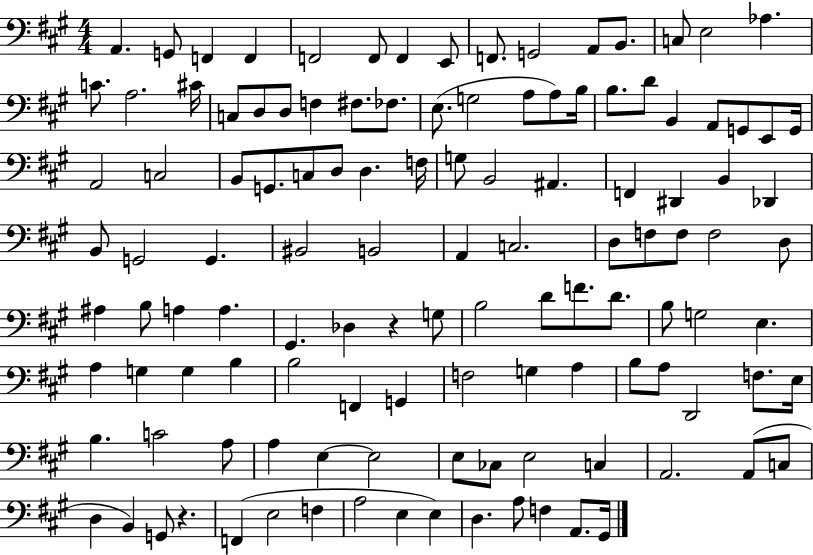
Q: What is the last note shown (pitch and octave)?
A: G#2